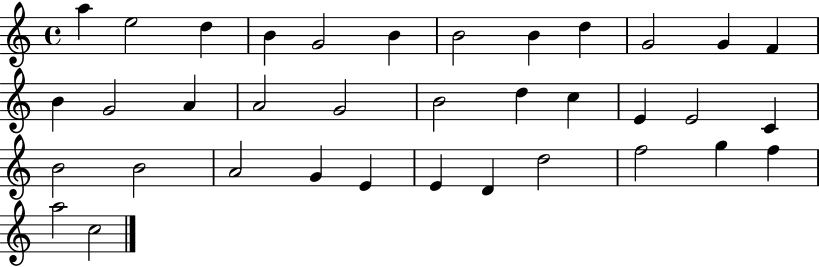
A5/q E5/h D5/q B4/q G4/h B4/q B4/h B4/q D5/q G4/h G4/q F4/q B4/q G4/h A4/q A4/h G4/h B4/h D5/q C5/q E4/q E4/h C4/q B4/h B4/h A4/h G4/q E4/q E4/q D4/q D5/h F5/h G5/q F5/q A5/h C5/h